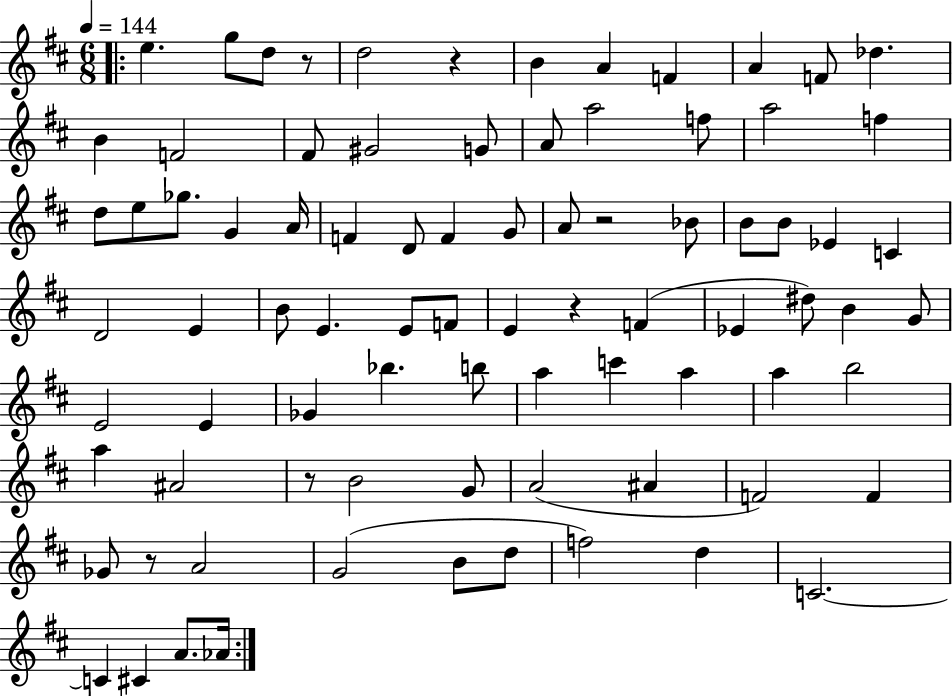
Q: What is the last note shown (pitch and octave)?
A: Ab4